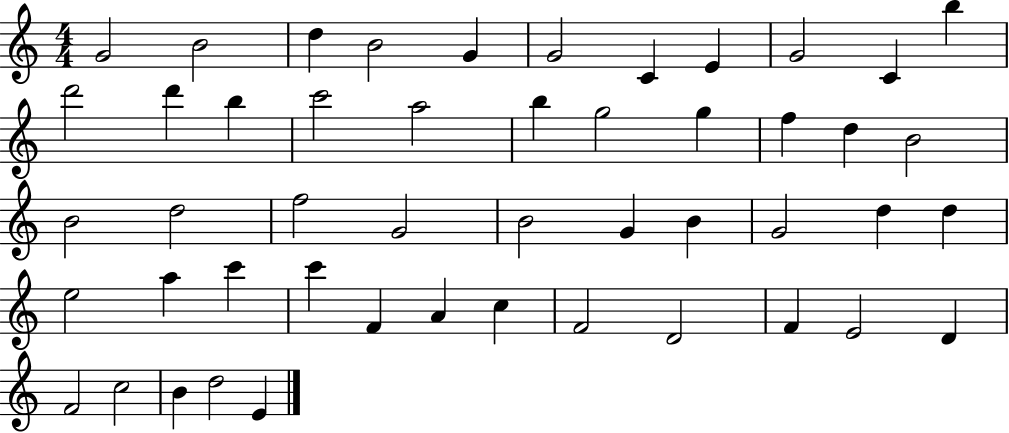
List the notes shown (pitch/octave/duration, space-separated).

G4/h B4/h D5/q B4/h G4/q G4/h C4/q E4/q G4/h C4/q B5/q D6/h D6/q B5/q C6/h A5/h B5/q G5/h G5/q F5/q D5/q B4/h B4/h D5/h F5/h G4/h B4/h G4/q B4/q G4/h D5/q D5/q E5/h A5/q C6/q C6/q F4/q A4/q C5/q F4/h D4/h F4/q E4/h D4/q F4/h C5/h B4/q D5/h E4/q